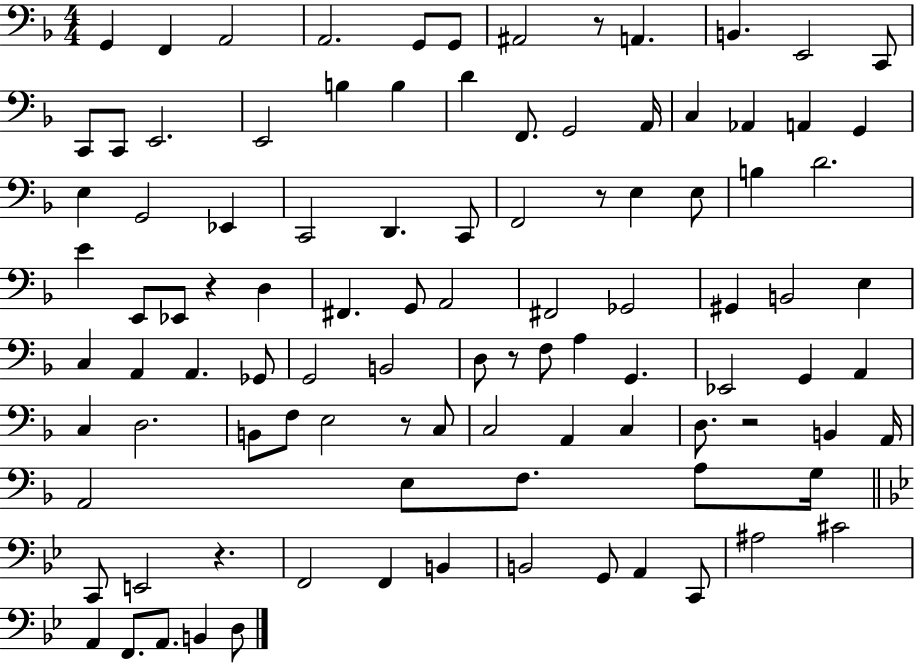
G2/q F2/q A2/h A2/h. G2/e G2/e A#2/h R/e A2/q. B2/q. E2/h C2/e C2/e C2/e E2/h. E2/h B3/q B3/q D4/q F2/e. G2/h A2/s C3/q Ab2/q A2/q G2/q E3/q G2/h Eb2/q C2/h D2/q. C2/e F2/h R/e E3/q E3/e B3/q D4/h. E4/q E2/e Eb2/e R/q D3/q F#2/q. G2/e A2/h F#2/h Gb2/h G#2/q B2/h E3/q C3/q A2/q A2/q. Gb2/e G2/h B2/h D3/e R/e F3/e A3/q G2/q. Eb2/h G2/q A2/q C3/q D3/h. B2/e F3/e E3/h R/e C3/e C3/h A2/q C3/q D3/e. R/h B2/q A2/s A2/h E3/e F3/e. A3/e G3/s C2/e E2/h R/q. F2/h F2/q B2/q B2/h G2/e A2/q C2/e A#3/h C#4/h A2/q F2/e. A2/e. B2/q D3/e